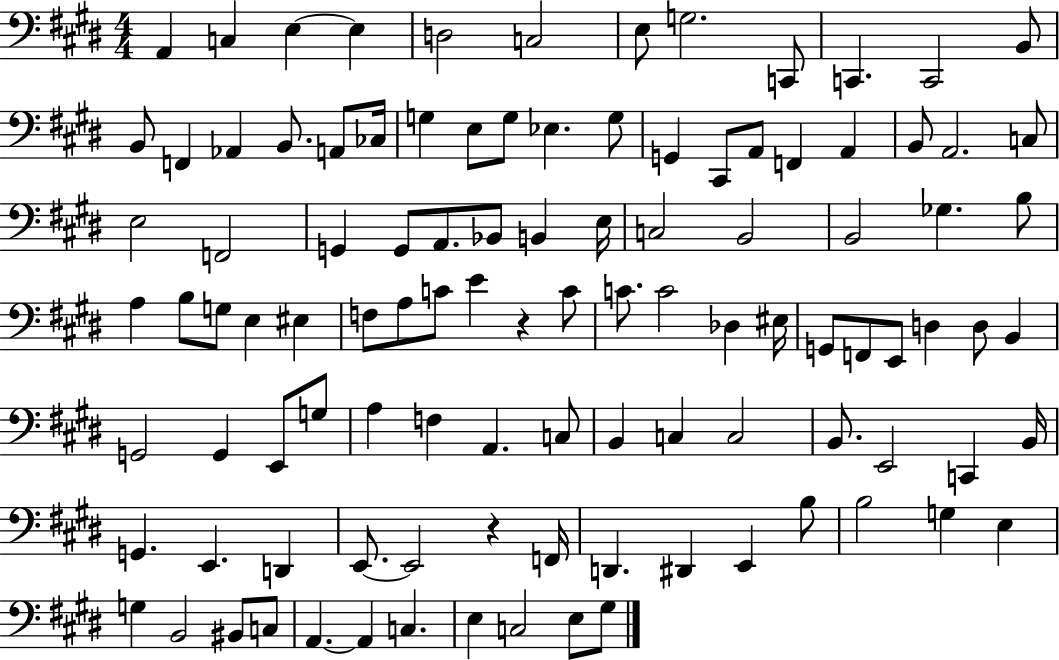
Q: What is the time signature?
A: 4/4